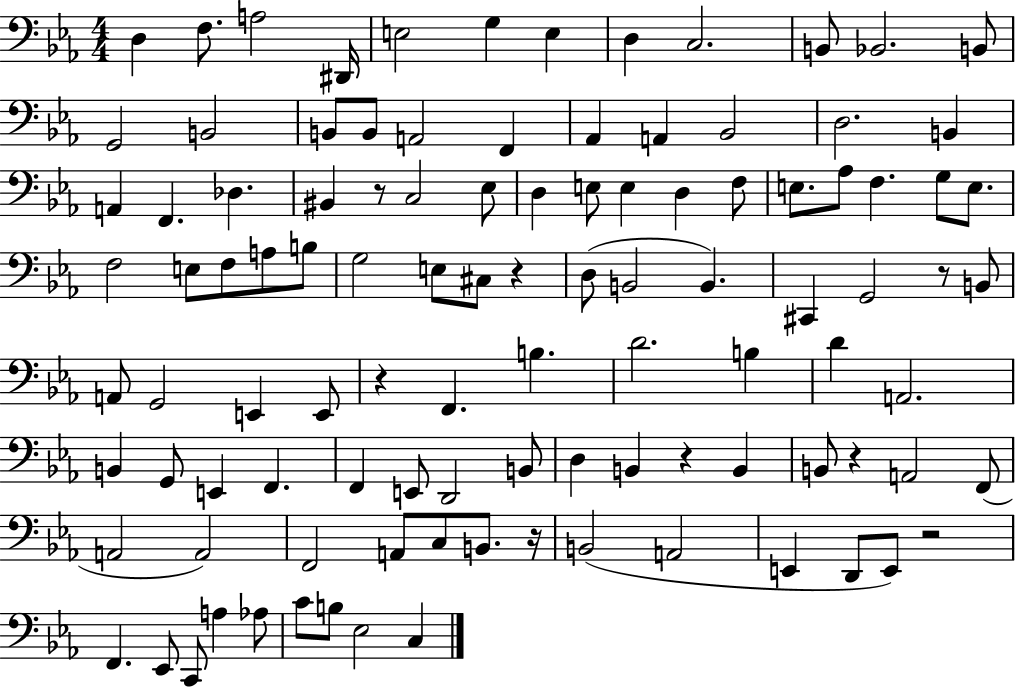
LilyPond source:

{
  \clef bass
  \numericTimeSignature
  \time 4/4
  \key ees \major
  d4 f8. a2 dis,16 | e2 g4 e4 | d4 c2. | b,8 bes,2. b,8 | \break g,2 b,2 | b,8 b,8 a,2 f,4 | aes,4 a,4 bes,2 | d2. b,4 | \break a,4 f,4. des4. | bis,4 r8 c2 ees8 | d4 e8 e4 d4 f8 | e8. aes8 f4. g8 e8. | \break f2 e8 f8 a8 b8 | g2 e8 cis8 r4 | d8( b,2 b,4.) | cis,4 g,2 r8 b,8 | \break a,8 g,2 e,4 e,8 | r4 f,4. b4. | d'2. b4 | d'4 a,2. | \break b,4 g,8 e,4 f,4. | f,4 e,8 d,2 b,8 | d4 b,4 r4 b,4 | b,8 r4 a,2 f,8( | \break a,2 a,2) | f,2 a,8 c8 b,8. r16 | b,2( a,2 | e,4 d,8 e,8) r2 | \break f,4. ees,8 c,8 a4 aes8 | c'8 b8 ees2 c4 | \bar "|."
}